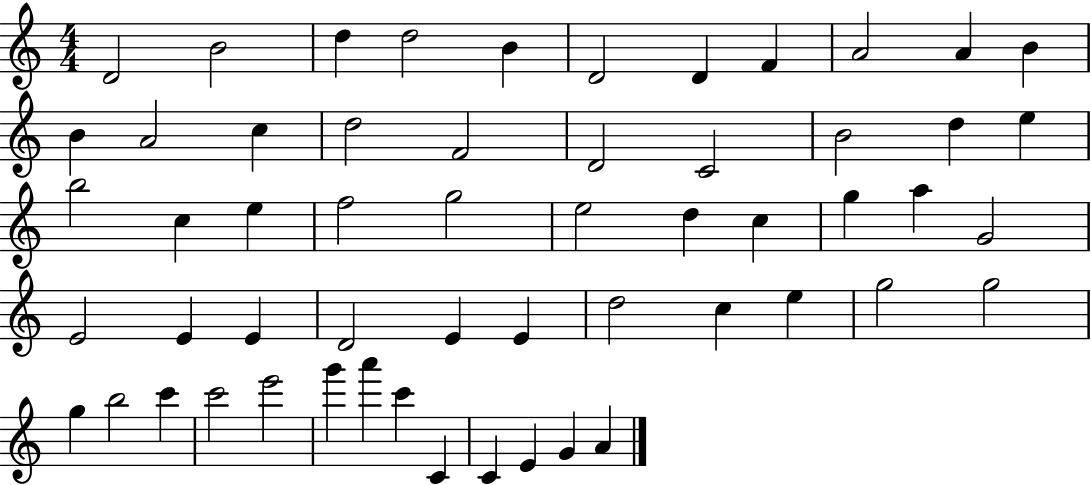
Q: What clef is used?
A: treble